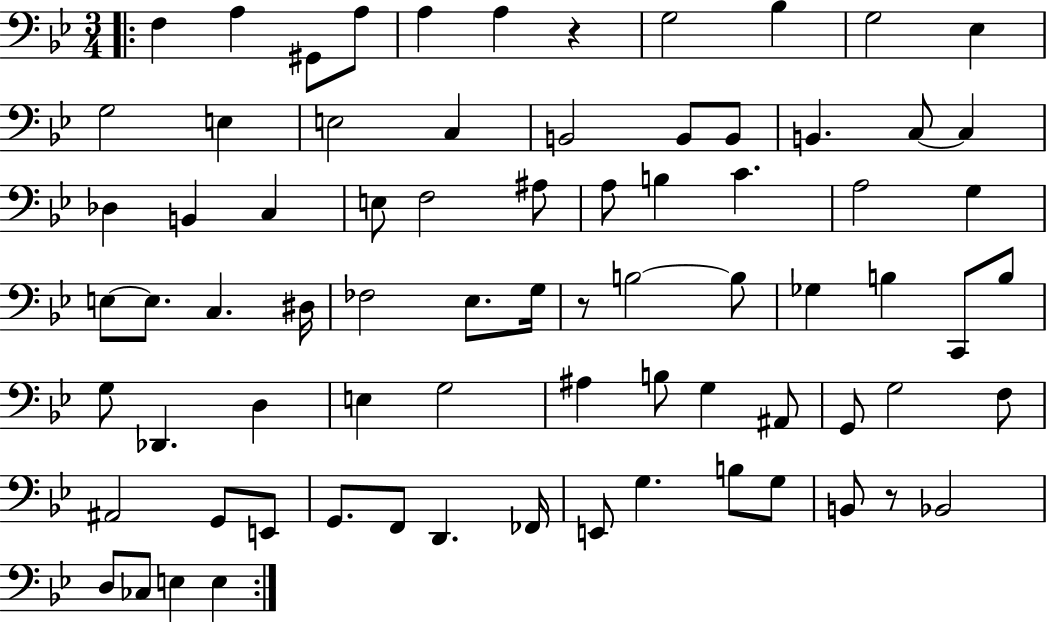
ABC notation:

X:1
T:
M:3/4
L:1/8
K:Bb clef=bass
|: F,2 A,2 ^G,, A, | A,2 A,2 z2 | G,4 B,2 | G,4 E,2 |
G,4 =E,2 | =E,4 C,2 | =B,,4 =B,, =B,, | =B,,3 C,- C,2 |
_D,2 =B,,2 C,2 | =E, F,4 ^A, | A, =B,2 C3 | A,4 G,2 |
=E,- =E,3/2 C,3 ^D,/2 | _F,4 E,3/2 G,/2 | z =B,4- =B, | _G,2 =B,2 C,, =B, |
G, _D,,3 =D,2 | =E,2 G,4 | ^A,2 =B, G,2 ^A,, | G,, G,4 F, |
^A,,4 G,, =E,, | G,,3/2 F,, D,,3 _F,,/2 | =E,, G,3 =B, G, | =B,, z _B,,4 |
D, _C, =E,2 =E,2 :|